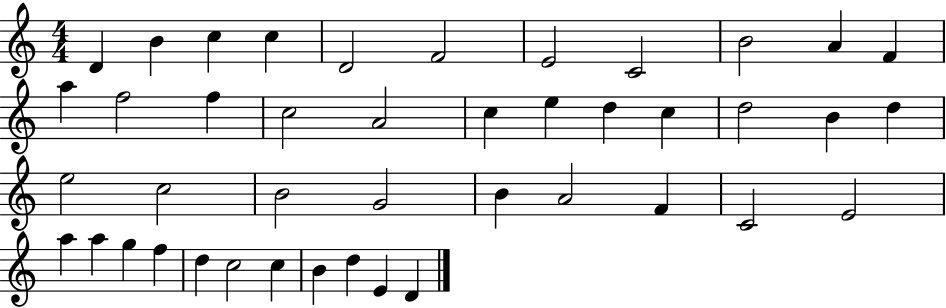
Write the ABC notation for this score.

X:1
T:
M:4/4
L:1/8
K:C
D2 B2 c2 c2 | D4 F4 | E4 C4 | B4 A2 F2 |
a2 f4 f2 | c4 A4 | c2 e2 d2 c2 | d4 B2 d2 |
e4 c4 | B4 G4 | B2 A4 F2 | C4 E4 |
a2 a2 g2 f2 | d2 c4 c2 | B2 d2 E2 D2 |]